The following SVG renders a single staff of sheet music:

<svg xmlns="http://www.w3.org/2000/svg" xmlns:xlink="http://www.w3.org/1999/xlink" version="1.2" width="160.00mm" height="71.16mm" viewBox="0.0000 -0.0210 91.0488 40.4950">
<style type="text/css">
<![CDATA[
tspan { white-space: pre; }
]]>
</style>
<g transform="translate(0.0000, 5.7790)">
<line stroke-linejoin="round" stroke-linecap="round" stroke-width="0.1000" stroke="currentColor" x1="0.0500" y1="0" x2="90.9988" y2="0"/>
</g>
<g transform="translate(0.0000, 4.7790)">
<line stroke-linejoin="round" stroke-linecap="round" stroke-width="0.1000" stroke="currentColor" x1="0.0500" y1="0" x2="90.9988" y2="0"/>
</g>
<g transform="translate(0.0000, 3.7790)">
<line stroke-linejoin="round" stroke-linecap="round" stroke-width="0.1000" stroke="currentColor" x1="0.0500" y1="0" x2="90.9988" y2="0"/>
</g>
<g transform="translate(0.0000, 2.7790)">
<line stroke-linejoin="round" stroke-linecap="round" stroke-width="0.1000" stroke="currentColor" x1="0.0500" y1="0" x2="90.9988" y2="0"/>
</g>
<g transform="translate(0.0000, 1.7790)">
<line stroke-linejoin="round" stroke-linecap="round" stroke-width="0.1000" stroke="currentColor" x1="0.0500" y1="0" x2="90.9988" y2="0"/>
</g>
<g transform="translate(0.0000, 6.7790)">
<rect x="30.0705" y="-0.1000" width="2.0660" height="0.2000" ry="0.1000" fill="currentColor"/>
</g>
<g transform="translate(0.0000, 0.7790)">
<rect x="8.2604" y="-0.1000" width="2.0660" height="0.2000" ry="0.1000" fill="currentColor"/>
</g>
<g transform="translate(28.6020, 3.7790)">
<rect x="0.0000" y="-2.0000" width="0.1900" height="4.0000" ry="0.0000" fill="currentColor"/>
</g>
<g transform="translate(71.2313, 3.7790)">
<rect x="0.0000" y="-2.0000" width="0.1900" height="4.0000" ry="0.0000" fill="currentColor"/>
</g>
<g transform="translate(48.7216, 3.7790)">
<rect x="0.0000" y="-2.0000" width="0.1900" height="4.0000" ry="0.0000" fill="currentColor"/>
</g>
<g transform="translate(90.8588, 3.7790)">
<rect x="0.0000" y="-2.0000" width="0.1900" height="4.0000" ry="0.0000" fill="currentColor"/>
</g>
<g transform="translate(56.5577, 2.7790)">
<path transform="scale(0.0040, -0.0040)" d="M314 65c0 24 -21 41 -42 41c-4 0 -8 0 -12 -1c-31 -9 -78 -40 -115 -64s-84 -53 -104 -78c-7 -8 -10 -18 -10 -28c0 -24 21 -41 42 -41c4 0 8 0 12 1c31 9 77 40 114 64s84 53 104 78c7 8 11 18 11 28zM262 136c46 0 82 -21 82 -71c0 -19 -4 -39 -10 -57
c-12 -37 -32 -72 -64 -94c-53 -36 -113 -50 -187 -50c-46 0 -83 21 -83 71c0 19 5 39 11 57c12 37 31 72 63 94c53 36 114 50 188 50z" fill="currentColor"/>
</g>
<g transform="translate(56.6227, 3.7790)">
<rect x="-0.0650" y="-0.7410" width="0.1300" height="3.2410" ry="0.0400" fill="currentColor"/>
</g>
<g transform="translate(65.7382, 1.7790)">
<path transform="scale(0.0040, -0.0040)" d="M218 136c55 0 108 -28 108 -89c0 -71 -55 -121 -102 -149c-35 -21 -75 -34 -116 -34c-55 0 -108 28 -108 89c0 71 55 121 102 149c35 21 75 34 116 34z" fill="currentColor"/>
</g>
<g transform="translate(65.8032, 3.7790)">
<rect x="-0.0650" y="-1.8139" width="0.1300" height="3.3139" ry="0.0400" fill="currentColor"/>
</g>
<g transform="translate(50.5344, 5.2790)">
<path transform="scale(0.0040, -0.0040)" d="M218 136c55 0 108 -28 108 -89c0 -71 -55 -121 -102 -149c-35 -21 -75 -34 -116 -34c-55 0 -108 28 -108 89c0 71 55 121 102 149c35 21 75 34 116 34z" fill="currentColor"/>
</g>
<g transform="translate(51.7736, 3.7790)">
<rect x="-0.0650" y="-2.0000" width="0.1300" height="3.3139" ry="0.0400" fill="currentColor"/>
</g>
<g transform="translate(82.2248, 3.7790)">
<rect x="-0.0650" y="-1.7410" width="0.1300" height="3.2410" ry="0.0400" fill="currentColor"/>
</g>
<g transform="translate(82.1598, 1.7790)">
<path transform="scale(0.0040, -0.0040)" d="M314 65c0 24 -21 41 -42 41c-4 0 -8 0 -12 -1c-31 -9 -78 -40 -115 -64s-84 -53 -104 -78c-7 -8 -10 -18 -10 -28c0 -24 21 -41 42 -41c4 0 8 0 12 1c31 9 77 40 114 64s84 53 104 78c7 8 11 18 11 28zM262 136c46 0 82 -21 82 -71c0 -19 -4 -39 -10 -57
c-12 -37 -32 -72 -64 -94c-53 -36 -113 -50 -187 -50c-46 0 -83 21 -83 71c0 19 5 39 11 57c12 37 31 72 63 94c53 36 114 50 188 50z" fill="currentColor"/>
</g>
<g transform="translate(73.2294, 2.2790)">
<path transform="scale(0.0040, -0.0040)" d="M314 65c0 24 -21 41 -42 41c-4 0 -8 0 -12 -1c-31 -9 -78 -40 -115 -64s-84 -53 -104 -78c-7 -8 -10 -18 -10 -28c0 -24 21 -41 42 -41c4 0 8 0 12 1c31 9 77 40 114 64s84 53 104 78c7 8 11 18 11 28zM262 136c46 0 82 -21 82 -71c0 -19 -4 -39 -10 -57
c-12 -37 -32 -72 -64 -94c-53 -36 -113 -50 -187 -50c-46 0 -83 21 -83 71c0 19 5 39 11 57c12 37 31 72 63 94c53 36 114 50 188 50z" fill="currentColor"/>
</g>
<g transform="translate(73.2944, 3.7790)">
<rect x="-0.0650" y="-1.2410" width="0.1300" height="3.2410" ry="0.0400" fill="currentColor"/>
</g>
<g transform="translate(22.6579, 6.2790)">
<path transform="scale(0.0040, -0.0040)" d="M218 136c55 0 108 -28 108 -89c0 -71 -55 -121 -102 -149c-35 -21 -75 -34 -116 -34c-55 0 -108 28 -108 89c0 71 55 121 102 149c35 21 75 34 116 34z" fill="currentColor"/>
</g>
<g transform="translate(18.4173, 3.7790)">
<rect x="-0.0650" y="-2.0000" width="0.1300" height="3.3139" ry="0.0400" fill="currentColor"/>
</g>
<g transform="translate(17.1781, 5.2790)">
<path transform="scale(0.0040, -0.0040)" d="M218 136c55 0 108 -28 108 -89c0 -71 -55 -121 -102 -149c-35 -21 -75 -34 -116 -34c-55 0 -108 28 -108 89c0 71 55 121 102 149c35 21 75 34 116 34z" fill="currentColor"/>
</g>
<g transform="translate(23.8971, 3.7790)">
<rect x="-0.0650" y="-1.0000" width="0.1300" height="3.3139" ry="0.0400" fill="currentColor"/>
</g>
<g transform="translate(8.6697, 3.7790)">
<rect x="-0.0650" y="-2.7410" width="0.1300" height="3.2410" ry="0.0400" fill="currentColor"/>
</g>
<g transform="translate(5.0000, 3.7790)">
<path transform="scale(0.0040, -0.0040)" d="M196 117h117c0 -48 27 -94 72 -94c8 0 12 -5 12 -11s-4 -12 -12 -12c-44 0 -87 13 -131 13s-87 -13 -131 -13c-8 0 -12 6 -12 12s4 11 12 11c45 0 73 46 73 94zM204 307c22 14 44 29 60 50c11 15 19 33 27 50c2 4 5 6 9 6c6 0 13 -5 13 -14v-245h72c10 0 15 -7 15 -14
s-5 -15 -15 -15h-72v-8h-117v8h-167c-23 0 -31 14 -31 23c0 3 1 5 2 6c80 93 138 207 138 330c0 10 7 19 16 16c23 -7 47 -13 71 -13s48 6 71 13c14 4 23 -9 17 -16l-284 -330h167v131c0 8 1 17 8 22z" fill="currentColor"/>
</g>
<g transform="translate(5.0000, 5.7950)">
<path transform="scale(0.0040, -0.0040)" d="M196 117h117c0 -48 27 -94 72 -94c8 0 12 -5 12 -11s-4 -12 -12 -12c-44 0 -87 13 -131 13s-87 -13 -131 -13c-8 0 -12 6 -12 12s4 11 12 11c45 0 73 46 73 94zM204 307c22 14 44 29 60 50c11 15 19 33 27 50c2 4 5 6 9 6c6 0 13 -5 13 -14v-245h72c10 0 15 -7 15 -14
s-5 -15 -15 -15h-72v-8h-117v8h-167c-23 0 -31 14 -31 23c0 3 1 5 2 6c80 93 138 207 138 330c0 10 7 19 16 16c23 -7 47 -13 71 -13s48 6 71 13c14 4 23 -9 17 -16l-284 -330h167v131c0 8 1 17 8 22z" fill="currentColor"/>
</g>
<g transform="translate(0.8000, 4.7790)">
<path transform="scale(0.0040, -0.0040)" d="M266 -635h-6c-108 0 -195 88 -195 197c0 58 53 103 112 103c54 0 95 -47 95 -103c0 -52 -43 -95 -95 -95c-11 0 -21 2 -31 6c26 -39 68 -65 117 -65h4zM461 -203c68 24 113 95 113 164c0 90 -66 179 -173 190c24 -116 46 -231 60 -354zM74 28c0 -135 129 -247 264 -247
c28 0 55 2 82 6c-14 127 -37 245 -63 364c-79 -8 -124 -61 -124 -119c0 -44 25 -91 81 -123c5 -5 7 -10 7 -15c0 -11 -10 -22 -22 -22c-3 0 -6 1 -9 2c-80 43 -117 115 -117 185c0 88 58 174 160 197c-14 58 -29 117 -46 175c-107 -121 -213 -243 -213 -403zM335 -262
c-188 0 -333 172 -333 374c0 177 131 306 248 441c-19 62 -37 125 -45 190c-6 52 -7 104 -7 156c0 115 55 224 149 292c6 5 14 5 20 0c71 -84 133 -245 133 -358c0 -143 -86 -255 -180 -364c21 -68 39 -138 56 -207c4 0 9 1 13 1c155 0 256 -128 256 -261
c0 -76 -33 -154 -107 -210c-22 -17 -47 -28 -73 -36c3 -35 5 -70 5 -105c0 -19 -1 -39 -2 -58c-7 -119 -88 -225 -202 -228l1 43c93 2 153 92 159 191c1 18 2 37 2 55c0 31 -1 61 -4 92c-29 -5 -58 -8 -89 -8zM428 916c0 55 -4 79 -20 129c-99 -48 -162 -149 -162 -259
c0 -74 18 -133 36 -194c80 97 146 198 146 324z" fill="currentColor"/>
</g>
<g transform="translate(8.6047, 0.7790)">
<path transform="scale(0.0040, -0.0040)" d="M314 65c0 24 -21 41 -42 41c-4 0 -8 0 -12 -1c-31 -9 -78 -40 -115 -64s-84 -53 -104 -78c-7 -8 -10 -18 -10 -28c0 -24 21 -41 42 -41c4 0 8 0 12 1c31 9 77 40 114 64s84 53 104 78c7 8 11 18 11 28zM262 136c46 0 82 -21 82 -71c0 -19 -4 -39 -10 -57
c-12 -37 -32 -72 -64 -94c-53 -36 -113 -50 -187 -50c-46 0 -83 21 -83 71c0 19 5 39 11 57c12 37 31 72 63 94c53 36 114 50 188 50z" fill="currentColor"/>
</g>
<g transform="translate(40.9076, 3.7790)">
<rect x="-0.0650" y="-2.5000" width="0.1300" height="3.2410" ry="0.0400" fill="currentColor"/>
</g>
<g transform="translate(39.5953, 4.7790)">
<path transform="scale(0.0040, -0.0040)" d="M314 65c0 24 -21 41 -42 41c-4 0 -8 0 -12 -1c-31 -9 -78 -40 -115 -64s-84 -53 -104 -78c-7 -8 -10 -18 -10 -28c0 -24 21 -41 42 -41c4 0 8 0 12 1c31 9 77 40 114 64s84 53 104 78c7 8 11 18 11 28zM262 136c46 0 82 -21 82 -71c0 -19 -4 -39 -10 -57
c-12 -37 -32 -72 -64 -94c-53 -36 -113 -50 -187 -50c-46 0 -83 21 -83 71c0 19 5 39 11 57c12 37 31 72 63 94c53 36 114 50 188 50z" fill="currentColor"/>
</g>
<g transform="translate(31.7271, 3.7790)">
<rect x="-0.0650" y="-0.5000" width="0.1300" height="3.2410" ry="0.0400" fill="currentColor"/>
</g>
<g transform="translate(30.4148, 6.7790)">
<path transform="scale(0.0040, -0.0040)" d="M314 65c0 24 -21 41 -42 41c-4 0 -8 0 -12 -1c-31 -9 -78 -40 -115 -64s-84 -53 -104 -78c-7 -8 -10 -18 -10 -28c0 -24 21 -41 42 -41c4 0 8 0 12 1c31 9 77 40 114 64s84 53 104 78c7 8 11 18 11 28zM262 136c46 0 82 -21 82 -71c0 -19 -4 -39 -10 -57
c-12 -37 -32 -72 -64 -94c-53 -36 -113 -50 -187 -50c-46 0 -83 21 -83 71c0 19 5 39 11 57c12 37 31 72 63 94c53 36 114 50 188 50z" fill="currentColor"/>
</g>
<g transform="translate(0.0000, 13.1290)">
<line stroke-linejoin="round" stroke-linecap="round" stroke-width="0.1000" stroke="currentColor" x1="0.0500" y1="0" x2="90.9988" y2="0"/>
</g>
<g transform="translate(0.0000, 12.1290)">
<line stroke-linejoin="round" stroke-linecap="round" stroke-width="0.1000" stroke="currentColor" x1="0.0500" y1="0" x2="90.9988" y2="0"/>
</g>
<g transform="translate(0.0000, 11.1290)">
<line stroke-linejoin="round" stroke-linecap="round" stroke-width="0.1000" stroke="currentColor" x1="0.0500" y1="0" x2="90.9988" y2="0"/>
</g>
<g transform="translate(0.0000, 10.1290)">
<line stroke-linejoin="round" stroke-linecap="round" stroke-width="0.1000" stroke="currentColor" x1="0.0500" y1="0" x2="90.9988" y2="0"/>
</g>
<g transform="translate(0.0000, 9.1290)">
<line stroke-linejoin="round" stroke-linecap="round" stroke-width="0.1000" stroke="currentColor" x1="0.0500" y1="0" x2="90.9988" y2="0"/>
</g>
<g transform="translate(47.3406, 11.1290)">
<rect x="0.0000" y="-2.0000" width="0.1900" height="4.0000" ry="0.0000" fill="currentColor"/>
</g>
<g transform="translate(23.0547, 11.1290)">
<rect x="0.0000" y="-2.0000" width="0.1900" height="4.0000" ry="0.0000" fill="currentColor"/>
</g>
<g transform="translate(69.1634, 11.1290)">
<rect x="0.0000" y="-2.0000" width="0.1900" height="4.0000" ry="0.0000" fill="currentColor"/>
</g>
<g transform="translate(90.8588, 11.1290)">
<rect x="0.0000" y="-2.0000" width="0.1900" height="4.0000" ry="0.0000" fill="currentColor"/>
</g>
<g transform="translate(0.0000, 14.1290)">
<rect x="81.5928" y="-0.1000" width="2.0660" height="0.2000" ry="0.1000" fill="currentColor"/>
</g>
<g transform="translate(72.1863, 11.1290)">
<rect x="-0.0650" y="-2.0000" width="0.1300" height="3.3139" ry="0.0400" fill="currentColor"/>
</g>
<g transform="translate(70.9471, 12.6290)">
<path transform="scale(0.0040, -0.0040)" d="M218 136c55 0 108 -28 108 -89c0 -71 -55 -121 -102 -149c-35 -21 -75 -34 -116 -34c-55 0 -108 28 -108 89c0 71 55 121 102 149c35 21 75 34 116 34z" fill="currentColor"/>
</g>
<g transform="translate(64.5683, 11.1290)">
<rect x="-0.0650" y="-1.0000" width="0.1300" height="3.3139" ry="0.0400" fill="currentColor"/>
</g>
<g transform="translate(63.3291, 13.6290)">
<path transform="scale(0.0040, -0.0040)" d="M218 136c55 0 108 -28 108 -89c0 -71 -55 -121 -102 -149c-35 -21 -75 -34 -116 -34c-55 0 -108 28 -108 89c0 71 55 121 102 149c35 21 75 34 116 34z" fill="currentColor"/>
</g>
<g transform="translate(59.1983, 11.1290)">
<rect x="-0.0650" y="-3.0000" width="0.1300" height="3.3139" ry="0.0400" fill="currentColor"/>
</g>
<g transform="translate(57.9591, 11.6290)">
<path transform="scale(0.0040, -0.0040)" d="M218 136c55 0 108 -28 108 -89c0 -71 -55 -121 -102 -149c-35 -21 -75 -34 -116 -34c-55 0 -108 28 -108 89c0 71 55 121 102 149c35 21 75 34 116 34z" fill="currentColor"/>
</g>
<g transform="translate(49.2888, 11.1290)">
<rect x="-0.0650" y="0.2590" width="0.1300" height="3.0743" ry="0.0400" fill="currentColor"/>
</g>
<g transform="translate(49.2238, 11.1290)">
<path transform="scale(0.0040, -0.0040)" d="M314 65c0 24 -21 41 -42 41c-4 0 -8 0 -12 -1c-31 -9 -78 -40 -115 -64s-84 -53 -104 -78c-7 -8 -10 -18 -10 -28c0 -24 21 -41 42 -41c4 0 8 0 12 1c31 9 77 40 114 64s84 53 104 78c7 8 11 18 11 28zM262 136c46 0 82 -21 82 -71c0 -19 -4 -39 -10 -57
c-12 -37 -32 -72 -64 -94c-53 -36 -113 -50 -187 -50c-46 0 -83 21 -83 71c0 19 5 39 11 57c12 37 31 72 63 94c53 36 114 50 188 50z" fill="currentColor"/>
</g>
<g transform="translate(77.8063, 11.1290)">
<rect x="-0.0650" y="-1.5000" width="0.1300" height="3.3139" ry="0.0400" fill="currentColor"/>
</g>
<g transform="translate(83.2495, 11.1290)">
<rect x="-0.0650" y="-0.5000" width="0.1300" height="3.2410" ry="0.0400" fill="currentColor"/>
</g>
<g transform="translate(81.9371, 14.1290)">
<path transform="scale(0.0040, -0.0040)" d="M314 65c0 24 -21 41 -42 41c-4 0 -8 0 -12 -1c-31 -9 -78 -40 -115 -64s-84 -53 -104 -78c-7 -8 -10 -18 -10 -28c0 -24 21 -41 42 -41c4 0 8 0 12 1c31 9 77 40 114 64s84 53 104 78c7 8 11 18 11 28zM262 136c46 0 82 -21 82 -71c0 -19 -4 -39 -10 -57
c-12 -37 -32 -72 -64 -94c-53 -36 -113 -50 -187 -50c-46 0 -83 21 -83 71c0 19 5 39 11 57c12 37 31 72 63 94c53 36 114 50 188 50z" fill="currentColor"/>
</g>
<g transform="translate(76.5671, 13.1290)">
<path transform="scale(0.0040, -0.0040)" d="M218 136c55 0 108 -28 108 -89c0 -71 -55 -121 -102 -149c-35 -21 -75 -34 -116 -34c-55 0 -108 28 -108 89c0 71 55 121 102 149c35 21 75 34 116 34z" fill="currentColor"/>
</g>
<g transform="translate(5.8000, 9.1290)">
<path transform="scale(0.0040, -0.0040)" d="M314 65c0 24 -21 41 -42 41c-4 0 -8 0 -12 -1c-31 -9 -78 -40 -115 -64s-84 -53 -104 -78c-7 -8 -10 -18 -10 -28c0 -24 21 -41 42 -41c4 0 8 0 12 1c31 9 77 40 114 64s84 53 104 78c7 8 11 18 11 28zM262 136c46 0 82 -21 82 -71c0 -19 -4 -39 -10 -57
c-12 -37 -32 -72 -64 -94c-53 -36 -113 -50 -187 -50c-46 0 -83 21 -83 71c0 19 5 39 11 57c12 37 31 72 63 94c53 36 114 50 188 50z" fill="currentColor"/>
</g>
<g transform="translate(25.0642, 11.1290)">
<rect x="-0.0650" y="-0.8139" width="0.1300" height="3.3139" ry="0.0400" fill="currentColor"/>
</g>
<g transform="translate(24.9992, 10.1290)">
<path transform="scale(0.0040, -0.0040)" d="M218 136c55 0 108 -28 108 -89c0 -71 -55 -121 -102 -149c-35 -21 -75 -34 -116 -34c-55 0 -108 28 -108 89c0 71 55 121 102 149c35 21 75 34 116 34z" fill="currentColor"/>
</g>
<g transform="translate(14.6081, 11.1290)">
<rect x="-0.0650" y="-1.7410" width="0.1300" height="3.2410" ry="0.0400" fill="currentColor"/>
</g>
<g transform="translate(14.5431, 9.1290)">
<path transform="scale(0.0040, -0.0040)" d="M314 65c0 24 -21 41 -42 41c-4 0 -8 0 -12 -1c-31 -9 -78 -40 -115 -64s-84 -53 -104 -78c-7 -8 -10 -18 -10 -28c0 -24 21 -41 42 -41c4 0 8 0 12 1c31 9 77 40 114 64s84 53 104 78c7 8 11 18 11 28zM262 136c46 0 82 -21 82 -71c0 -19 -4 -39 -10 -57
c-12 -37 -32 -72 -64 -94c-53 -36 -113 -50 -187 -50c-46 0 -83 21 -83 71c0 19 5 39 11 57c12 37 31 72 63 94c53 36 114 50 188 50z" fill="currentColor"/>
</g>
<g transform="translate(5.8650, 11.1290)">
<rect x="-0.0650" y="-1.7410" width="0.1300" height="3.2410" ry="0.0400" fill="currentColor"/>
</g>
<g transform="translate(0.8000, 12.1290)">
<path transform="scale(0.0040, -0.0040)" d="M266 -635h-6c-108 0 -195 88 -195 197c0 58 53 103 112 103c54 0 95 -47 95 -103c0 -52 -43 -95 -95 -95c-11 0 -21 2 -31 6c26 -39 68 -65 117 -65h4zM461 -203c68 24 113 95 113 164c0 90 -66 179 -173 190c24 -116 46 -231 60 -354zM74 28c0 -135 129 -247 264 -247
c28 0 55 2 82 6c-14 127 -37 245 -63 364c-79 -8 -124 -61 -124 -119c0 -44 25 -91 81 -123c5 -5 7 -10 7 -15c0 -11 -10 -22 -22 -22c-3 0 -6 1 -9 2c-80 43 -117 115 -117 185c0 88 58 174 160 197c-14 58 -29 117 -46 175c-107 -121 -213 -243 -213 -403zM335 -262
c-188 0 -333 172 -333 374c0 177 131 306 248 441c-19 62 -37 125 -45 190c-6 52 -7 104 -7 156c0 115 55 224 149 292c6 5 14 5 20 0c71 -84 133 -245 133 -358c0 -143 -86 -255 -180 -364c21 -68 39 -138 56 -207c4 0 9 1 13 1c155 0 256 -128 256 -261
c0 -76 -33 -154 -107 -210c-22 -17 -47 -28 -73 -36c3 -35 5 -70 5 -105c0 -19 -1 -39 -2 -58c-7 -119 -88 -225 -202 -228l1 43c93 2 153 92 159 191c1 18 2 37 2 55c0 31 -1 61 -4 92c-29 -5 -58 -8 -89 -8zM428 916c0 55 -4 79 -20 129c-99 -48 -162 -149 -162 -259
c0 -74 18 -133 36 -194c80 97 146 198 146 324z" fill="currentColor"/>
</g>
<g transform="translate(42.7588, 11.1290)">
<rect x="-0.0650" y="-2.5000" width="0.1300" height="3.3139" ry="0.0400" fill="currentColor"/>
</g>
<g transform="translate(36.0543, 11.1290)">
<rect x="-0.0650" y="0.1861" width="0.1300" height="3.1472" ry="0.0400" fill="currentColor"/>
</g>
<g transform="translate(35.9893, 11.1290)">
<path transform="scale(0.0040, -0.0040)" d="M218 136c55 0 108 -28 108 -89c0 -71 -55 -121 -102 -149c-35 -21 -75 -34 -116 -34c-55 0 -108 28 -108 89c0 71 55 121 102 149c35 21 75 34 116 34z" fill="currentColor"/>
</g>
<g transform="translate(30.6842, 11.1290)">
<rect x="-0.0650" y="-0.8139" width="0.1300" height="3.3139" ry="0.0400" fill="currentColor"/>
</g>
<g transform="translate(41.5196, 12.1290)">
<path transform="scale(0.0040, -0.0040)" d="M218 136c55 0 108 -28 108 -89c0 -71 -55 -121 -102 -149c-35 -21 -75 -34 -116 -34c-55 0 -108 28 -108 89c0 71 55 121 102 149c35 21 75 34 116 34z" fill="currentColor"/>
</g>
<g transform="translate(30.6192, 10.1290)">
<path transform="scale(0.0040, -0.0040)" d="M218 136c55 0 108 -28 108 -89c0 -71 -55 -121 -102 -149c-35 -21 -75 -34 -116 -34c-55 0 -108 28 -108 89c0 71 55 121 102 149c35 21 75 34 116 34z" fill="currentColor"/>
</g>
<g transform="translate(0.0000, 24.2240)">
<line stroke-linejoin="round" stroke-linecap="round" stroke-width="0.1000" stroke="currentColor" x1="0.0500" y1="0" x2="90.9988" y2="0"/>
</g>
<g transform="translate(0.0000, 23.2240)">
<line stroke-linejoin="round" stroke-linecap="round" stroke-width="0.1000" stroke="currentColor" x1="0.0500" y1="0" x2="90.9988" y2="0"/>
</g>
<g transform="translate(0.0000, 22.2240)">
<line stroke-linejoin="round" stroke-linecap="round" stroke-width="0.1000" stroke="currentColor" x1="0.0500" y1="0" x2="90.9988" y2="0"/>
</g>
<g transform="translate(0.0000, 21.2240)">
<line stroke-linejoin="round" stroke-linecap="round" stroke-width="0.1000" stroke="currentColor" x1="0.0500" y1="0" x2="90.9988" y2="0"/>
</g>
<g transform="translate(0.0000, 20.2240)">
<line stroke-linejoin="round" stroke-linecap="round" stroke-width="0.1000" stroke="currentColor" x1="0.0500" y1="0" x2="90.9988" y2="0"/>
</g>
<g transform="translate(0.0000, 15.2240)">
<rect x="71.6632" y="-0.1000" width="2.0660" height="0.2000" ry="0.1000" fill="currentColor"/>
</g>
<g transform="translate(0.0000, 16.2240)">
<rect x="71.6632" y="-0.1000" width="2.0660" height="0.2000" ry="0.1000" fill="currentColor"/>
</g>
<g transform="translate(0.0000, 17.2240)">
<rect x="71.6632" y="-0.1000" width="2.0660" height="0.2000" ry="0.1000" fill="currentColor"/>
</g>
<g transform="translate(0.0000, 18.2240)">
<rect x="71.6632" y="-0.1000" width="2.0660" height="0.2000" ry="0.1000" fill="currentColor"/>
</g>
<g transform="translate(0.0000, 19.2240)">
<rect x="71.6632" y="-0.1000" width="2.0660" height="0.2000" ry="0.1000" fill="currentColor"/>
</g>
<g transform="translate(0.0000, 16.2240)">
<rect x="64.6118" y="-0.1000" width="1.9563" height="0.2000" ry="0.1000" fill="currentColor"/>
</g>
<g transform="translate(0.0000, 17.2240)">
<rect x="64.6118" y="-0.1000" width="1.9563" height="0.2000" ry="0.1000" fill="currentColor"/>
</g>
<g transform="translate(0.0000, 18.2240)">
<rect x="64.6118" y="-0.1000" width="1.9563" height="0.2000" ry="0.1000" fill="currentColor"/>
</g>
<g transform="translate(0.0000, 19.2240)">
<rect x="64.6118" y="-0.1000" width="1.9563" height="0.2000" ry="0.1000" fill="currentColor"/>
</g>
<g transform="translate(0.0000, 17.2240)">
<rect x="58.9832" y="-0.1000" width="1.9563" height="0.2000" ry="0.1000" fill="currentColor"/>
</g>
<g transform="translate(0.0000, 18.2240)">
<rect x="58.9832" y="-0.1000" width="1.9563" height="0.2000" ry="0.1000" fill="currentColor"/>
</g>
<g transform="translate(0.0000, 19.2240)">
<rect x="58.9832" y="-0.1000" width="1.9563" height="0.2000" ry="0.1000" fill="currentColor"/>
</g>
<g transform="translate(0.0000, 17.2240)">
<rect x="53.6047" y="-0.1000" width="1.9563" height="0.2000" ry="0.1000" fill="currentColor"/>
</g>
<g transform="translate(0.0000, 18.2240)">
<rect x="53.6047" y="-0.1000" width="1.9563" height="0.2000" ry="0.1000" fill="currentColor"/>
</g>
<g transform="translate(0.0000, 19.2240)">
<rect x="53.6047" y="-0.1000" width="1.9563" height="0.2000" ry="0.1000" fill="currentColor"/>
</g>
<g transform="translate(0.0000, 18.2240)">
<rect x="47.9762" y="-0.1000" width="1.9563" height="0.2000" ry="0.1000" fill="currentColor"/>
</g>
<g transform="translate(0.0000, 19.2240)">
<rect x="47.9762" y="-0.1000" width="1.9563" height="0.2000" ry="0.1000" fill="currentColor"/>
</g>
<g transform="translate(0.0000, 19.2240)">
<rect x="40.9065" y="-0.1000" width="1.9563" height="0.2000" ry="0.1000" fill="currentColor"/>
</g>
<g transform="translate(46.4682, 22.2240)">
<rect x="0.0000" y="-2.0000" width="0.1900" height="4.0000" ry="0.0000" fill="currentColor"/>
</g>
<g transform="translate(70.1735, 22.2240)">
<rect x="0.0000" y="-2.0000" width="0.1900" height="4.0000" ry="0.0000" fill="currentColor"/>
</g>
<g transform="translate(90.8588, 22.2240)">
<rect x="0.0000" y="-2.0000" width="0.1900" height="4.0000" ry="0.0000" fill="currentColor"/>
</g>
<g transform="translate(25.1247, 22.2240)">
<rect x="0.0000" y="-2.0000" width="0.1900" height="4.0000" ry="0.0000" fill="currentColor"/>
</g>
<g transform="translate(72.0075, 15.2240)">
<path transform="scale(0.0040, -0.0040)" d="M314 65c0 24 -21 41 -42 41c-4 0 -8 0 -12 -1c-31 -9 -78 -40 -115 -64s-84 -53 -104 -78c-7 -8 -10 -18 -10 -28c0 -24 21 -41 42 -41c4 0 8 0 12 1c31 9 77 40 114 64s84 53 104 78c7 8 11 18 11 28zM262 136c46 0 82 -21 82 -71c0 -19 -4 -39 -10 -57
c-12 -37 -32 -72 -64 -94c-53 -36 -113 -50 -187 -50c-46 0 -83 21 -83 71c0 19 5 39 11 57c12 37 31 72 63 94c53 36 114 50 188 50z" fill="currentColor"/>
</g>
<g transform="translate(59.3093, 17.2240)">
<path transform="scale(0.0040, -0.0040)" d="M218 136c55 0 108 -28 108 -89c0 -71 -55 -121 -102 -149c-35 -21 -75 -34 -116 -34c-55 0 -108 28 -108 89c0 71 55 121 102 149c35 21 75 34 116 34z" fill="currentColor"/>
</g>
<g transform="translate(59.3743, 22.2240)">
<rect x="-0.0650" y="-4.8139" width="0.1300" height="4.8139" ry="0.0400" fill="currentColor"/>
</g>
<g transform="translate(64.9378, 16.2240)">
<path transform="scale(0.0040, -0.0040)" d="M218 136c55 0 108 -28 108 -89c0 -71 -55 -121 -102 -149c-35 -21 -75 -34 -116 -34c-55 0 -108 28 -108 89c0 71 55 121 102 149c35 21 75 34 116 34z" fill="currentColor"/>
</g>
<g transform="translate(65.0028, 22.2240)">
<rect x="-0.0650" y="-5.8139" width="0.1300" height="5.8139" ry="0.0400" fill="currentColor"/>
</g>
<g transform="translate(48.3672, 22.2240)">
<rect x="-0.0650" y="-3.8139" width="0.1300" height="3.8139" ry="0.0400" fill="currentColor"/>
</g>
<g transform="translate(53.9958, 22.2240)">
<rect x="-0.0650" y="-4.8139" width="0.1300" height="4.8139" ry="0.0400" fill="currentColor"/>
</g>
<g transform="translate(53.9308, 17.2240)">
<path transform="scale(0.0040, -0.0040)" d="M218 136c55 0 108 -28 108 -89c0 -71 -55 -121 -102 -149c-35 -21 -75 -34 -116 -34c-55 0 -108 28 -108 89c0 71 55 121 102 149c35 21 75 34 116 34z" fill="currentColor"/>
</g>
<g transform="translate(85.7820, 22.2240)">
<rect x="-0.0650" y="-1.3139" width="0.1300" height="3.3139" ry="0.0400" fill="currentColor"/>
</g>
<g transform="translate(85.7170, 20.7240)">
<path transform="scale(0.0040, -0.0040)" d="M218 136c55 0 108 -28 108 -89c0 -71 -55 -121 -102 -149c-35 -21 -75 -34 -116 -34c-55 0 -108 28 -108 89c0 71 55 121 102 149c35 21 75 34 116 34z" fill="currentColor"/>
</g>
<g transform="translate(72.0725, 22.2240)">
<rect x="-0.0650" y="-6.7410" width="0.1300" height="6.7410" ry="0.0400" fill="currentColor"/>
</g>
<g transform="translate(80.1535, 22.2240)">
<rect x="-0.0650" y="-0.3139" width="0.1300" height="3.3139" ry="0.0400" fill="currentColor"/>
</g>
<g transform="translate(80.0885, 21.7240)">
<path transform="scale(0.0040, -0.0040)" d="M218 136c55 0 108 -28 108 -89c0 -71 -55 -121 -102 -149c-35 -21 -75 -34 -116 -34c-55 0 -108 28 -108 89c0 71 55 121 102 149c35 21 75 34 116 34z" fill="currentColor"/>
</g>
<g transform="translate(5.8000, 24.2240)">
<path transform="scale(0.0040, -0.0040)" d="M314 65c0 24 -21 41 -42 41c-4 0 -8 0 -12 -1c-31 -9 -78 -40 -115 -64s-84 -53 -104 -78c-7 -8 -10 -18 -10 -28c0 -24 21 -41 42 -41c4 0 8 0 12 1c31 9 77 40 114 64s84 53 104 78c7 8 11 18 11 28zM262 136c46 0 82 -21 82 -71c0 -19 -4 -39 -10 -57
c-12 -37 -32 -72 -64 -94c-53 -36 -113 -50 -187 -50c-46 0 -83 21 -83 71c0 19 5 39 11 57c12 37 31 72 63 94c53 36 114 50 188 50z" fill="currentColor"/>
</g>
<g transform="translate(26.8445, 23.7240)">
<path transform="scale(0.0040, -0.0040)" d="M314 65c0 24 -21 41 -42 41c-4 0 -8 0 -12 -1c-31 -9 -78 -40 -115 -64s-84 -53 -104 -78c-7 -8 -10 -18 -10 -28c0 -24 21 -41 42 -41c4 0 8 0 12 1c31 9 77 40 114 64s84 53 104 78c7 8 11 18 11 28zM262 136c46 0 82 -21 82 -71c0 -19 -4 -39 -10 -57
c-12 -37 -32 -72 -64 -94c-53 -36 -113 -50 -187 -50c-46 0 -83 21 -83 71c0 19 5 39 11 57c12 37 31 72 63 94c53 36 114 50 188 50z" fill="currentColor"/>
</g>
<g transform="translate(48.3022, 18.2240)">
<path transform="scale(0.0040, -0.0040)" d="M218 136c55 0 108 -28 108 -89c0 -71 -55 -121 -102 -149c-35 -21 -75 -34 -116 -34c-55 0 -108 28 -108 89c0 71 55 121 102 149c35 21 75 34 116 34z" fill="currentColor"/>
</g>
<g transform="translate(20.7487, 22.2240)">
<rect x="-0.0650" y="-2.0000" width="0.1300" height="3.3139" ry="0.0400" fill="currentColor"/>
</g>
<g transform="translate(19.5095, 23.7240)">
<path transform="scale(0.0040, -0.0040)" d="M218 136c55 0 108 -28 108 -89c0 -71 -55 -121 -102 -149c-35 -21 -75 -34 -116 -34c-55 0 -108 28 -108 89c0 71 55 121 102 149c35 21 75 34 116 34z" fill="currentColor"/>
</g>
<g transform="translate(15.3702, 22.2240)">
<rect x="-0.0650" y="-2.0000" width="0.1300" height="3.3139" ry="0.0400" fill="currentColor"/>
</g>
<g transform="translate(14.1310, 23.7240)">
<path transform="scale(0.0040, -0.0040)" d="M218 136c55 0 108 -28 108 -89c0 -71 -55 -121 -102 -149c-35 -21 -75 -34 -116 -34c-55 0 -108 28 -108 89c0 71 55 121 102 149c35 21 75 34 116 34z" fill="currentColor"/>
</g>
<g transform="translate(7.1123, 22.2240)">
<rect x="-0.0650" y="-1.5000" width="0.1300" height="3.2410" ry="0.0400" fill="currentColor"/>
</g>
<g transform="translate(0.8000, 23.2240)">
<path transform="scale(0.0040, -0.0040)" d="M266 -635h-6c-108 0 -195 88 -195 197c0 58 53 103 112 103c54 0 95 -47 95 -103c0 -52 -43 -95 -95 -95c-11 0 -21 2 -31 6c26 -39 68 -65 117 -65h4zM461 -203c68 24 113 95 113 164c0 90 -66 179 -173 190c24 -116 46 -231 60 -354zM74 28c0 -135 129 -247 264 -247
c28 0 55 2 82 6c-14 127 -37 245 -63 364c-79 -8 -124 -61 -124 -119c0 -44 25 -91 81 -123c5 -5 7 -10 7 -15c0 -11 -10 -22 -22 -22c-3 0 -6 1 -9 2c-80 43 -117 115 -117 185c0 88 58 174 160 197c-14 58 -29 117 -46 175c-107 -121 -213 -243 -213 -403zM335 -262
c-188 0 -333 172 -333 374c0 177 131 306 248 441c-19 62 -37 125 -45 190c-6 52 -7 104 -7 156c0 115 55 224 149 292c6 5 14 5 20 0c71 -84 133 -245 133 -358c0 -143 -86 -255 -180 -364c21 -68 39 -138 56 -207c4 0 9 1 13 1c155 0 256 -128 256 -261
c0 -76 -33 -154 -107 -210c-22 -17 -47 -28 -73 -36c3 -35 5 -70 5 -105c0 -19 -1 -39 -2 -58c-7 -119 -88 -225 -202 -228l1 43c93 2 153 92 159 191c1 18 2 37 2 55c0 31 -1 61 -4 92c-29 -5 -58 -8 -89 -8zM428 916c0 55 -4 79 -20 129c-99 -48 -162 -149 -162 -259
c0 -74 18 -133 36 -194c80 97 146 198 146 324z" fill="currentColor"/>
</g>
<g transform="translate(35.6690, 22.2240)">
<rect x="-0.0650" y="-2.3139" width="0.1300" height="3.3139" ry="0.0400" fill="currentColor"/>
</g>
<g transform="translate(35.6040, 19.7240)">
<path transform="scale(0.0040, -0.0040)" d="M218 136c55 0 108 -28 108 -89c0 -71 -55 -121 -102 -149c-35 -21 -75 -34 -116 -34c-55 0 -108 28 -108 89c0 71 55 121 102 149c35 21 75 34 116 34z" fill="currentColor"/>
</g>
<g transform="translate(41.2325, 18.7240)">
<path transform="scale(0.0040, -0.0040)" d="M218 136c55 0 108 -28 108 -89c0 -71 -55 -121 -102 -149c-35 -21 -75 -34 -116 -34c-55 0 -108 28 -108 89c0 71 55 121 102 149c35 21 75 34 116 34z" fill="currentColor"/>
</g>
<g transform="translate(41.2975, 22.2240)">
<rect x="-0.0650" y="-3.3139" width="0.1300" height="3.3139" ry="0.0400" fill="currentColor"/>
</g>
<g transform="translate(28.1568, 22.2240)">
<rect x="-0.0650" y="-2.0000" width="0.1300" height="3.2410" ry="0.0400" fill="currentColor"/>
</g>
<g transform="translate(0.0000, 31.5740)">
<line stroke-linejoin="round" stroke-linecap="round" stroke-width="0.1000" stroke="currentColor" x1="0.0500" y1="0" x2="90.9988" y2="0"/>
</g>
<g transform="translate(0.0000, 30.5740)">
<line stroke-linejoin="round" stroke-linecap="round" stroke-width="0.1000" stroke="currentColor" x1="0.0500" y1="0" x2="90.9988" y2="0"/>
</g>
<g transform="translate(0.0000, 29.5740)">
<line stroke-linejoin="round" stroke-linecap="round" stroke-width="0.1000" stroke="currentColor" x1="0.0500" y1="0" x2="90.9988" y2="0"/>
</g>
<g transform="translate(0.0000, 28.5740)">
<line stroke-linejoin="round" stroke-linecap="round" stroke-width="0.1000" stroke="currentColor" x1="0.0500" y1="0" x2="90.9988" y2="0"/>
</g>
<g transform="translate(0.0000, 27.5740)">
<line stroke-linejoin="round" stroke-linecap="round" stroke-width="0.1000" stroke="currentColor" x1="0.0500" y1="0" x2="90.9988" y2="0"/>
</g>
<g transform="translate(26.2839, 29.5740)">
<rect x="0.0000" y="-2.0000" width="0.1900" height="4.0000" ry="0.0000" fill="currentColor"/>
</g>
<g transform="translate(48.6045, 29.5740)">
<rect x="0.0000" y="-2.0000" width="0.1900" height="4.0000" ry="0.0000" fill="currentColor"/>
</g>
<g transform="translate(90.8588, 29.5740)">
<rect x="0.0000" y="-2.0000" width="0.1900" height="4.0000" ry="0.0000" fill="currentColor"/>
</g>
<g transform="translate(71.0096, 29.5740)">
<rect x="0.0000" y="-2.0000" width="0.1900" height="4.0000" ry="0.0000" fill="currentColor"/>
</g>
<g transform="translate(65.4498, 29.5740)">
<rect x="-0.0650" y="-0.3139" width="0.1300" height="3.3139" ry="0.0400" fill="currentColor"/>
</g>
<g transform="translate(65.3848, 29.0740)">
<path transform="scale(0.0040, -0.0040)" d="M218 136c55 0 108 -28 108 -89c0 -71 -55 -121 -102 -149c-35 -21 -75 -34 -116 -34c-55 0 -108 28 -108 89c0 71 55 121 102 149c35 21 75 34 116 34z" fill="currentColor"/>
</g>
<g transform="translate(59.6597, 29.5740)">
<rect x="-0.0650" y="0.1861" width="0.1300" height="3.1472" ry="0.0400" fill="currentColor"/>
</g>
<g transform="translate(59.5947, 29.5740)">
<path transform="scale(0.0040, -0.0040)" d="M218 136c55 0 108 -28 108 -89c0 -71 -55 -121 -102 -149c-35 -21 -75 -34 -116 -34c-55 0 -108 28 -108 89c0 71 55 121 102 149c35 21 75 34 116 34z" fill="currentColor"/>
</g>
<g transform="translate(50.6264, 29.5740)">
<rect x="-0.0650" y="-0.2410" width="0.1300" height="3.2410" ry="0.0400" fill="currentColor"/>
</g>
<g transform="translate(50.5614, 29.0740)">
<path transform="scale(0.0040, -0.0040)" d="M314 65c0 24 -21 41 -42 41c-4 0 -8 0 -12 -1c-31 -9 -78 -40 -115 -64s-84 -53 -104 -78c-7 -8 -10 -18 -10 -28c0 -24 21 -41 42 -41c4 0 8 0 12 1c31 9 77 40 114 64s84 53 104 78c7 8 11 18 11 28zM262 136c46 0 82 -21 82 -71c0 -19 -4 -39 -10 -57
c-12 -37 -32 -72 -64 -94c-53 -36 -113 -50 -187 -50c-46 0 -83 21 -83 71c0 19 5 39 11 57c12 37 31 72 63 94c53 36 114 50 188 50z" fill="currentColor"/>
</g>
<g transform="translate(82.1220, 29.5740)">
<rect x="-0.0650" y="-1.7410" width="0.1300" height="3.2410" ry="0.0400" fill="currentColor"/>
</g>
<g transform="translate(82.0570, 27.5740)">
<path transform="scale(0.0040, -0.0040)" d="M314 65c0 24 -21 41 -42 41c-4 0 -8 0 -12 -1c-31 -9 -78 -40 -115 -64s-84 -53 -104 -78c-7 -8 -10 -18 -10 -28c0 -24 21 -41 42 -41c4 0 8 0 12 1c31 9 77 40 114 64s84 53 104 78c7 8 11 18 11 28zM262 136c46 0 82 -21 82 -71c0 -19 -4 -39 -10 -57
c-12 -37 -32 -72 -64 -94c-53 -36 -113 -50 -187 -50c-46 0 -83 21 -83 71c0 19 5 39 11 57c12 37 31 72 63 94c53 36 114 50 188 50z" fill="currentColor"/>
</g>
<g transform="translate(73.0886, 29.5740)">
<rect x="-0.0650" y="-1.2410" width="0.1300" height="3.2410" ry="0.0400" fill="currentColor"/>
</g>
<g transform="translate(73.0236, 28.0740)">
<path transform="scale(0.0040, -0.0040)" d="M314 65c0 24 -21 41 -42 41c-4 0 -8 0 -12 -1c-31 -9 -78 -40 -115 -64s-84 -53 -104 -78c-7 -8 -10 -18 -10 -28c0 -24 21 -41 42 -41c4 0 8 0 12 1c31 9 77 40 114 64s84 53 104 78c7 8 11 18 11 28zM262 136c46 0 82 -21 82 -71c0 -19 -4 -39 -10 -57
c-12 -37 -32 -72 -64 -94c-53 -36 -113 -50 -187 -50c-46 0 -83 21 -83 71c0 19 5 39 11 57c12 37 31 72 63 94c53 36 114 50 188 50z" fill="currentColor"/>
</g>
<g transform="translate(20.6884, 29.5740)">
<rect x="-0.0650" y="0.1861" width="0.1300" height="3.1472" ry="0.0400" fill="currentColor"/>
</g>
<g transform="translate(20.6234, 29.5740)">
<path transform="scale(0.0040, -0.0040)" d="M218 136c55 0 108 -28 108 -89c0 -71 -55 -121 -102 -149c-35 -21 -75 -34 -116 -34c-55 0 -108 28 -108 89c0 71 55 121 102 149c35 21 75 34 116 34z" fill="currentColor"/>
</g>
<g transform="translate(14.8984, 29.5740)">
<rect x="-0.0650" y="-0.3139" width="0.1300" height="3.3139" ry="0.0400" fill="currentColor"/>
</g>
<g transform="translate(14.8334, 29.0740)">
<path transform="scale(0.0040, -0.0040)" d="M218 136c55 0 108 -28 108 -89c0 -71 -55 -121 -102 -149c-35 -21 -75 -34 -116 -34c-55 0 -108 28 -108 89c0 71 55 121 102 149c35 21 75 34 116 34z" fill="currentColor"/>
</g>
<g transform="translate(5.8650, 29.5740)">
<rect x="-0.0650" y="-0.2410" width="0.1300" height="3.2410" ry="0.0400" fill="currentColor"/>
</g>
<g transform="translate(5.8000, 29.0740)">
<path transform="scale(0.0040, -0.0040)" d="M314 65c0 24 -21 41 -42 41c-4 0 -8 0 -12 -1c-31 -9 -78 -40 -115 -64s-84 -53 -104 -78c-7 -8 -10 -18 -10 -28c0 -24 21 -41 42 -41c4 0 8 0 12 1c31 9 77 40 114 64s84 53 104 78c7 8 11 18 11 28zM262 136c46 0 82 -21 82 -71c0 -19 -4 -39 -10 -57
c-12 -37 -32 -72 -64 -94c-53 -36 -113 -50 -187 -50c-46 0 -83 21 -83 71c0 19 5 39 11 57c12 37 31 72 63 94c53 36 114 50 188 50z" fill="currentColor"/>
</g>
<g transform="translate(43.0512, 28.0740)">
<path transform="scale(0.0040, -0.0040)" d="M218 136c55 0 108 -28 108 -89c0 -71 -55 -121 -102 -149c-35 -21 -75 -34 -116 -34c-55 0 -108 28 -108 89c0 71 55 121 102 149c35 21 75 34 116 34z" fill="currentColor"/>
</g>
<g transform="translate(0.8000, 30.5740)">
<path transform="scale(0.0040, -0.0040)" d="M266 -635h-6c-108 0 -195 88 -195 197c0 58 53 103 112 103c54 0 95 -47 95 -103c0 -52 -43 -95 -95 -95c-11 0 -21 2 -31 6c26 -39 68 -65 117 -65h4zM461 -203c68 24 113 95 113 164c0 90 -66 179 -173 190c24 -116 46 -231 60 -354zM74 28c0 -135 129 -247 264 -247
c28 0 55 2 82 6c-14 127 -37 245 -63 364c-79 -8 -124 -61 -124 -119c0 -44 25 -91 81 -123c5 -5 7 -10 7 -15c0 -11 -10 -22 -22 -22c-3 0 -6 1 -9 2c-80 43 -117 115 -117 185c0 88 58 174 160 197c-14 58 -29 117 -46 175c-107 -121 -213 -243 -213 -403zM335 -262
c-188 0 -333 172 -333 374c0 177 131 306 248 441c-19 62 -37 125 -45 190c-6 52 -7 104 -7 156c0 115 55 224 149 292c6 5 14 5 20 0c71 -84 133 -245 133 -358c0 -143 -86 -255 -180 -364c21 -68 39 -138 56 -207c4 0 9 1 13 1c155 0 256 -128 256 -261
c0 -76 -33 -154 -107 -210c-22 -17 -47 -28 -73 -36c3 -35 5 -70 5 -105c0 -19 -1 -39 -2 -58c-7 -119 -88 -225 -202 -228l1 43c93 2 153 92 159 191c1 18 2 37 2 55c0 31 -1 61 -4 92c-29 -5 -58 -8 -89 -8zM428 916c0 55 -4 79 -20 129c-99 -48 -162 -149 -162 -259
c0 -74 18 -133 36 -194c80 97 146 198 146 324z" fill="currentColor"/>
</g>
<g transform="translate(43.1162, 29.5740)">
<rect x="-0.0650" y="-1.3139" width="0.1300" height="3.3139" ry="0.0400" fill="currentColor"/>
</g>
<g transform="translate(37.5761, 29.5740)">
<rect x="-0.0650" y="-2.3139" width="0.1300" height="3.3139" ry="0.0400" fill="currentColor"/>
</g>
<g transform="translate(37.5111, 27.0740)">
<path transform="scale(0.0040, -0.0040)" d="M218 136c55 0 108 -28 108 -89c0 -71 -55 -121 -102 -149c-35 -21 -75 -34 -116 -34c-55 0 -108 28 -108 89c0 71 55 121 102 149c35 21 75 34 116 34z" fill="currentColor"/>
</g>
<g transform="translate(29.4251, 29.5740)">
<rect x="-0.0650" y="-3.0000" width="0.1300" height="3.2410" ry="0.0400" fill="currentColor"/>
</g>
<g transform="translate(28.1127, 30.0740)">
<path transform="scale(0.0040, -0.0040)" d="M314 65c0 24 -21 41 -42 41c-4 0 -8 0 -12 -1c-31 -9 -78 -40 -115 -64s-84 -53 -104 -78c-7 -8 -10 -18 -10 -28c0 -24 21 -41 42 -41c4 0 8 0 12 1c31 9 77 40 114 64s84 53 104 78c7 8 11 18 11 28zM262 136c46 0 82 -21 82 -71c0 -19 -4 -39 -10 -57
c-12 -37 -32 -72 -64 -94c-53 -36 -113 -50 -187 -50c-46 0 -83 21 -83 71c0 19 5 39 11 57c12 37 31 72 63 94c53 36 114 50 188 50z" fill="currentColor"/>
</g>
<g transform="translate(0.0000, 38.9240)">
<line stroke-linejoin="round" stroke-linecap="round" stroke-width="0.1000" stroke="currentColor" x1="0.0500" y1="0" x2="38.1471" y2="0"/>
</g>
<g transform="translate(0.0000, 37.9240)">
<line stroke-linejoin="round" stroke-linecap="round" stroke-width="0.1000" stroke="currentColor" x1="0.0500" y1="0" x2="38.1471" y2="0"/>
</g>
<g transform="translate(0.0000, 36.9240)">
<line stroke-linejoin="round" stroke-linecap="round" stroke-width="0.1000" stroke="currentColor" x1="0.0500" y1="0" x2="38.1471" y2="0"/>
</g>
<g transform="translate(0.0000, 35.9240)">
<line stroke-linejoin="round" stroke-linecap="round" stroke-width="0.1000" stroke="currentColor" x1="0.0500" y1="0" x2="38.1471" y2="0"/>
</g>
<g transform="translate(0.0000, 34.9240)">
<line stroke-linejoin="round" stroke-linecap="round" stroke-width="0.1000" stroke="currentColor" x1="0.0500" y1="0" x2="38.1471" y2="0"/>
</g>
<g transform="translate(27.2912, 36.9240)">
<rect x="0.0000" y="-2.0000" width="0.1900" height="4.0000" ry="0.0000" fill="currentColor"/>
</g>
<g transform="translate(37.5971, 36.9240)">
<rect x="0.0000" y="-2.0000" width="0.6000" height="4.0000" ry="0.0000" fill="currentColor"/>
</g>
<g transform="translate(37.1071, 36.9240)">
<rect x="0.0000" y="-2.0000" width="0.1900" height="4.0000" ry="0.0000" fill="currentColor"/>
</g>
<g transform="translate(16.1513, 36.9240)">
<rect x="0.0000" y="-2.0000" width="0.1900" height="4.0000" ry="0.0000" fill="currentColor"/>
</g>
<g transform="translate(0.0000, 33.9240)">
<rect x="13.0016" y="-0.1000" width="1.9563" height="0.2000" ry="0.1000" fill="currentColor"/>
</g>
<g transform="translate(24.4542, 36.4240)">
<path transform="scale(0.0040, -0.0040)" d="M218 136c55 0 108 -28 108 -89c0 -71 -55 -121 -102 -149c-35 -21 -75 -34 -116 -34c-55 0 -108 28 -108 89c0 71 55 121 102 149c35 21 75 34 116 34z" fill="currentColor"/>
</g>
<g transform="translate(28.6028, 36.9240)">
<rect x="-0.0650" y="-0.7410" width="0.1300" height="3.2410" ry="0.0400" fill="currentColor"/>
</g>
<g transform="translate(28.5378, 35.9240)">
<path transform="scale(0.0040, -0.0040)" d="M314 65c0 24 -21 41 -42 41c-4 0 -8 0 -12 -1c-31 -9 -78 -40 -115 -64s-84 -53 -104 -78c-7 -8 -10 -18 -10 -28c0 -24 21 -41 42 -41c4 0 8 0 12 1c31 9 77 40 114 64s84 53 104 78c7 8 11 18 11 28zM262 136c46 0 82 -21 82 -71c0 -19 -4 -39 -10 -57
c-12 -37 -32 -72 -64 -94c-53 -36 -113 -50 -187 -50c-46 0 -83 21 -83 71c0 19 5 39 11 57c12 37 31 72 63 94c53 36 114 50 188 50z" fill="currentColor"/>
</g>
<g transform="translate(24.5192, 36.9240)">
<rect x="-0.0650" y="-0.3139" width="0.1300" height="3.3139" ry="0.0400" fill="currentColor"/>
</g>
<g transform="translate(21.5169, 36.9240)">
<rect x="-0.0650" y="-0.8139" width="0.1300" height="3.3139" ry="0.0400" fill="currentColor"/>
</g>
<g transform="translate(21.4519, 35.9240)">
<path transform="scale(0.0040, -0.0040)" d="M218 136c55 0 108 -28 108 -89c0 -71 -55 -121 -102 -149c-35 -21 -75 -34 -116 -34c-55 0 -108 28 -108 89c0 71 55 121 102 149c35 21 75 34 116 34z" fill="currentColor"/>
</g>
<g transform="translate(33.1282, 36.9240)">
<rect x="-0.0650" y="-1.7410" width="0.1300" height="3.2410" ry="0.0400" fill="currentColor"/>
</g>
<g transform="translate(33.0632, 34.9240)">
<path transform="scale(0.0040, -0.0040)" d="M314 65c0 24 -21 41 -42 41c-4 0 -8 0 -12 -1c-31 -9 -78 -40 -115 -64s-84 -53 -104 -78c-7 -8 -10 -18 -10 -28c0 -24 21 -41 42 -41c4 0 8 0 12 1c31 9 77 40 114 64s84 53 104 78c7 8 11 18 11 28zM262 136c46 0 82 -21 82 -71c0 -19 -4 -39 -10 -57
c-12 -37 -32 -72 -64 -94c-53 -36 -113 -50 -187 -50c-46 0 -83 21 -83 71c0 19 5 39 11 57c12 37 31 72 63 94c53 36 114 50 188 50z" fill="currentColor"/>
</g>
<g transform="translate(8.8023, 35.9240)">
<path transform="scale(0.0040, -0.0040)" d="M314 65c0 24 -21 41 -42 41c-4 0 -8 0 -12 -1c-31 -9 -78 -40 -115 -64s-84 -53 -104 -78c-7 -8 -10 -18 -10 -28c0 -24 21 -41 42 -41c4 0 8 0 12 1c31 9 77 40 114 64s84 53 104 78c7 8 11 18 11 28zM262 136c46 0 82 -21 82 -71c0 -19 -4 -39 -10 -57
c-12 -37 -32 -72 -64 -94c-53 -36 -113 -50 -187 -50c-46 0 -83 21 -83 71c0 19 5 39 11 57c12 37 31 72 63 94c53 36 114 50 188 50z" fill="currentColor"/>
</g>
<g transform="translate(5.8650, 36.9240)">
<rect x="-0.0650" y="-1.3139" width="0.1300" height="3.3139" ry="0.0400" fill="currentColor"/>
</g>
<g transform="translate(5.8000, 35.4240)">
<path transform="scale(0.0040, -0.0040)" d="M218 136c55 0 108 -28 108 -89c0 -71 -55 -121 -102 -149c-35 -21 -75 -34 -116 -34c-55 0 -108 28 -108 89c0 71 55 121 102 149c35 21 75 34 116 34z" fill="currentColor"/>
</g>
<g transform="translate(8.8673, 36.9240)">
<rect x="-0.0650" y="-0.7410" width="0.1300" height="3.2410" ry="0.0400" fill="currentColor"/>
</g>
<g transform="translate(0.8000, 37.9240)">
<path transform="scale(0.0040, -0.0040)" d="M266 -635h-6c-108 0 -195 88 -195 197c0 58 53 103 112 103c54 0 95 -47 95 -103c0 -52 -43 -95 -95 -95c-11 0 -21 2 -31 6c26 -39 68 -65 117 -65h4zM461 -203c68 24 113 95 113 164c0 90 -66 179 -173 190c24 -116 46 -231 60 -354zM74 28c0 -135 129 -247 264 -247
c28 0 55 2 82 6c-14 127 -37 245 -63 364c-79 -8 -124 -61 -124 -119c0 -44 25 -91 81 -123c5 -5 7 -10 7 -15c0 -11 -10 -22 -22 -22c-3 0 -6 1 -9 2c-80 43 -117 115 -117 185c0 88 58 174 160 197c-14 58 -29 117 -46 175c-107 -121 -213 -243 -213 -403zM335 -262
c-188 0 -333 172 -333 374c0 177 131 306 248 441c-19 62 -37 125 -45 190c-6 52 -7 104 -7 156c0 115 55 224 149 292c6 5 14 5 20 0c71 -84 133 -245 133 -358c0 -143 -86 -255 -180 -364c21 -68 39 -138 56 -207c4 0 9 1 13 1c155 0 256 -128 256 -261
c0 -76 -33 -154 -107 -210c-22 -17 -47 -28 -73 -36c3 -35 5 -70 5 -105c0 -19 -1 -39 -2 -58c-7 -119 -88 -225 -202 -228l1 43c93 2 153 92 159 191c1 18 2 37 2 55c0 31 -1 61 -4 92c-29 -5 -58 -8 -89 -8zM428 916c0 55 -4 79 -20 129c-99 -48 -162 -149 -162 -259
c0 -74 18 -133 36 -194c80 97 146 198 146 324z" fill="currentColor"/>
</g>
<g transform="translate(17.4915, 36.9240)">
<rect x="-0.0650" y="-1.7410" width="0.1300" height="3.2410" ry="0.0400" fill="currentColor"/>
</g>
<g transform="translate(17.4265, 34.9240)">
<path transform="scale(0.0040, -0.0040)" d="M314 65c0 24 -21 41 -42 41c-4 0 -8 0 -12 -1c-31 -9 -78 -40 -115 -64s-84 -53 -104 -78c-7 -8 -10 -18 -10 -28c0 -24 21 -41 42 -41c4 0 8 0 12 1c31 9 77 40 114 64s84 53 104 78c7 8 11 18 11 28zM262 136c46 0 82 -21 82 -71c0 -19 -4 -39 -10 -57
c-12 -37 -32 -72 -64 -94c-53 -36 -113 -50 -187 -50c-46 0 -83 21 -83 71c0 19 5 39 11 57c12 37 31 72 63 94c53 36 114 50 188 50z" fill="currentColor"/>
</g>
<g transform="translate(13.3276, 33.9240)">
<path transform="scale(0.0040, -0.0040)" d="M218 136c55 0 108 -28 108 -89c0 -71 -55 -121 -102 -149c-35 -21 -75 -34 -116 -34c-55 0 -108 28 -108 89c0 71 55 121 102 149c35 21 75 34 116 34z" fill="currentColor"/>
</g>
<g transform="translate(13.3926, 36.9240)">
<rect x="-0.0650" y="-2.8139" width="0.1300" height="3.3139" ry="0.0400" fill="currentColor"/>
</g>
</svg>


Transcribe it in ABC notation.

X:1
T:
M:4/4
L:1/8
K:C
a4 F2 D2 | C4 G4 | F2 d4 f2 | e4 f4 |
f4 f4 | d2 d2 B2 G2 | B4 A2 D2 | F2 E2 C4 |
E4 F2 F2 | F4 g2 b2 | c'2 e'2 e'2 g'2 | b'4 c2 e2 |
c4 c2 B2 | A4 g2 e2 | c4 B2 c2 | e4 f4 |
e2 d4 a2 | f4 d2 c2 | d4 f4 |]